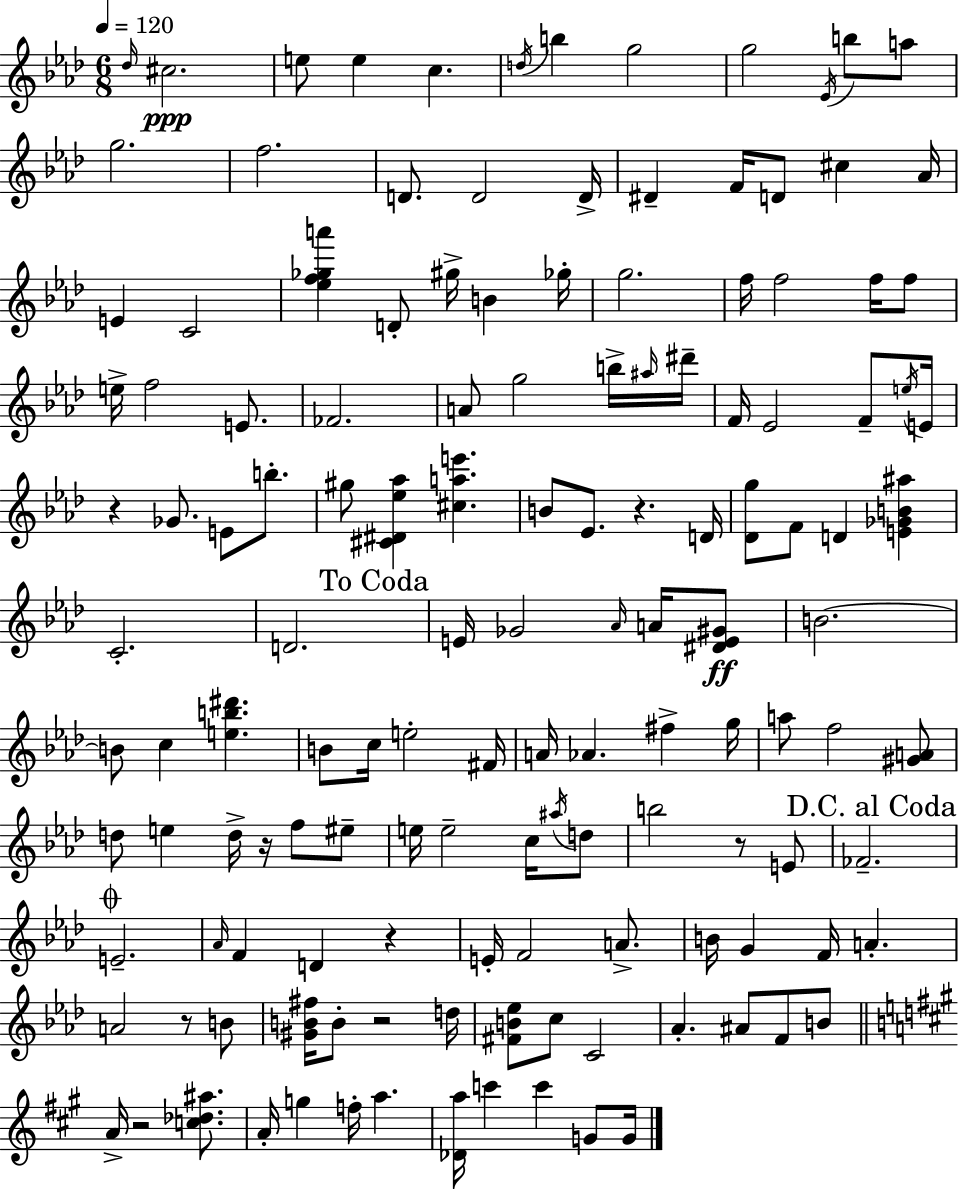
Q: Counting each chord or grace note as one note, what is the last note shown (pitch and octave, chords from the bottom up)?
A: G4